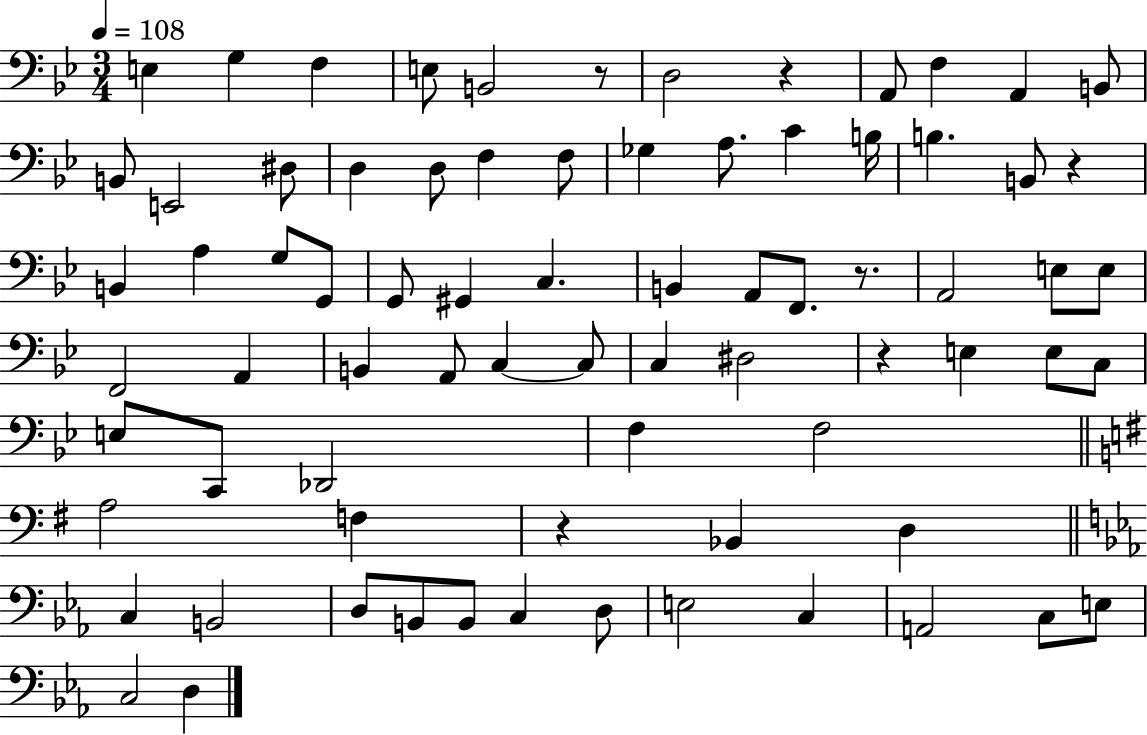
{
  \clef bass
  \numericTimeSignature
  \time 3/4
  \key bes \major
  \tempo 4 = 108
  e4 g4 f4 | e8 b,2 r8 | d2 r4 | a,8 f4 a,4 b,8 | \break b,8 e,2 dis8 | d4 d8 f4 f8 | ges4 a8. c'4 b16 | b4. b,8 r4 | \break b,4 a4 g8 g,8 | g,8 gis,4 c4. | b,4 a,8 f,8. r8. | a,2 e8 e8 | \break f,2 a,4 | b,4 a,8 c4~ c8 | c4 dis2 | r4 e4 e8 c8 | \break e8 c,8 des,2 | f4 f2 | \bar "||" \break \key g \major a2 f4 | r4 bes,4 d4 | \bar "||" \break \key ees \major c4 b,2 | d8 b,8 b,8 c4 d8 | e2 c4 | a,2 c8 e8 | \break c2 d4 | \bar "|."
}